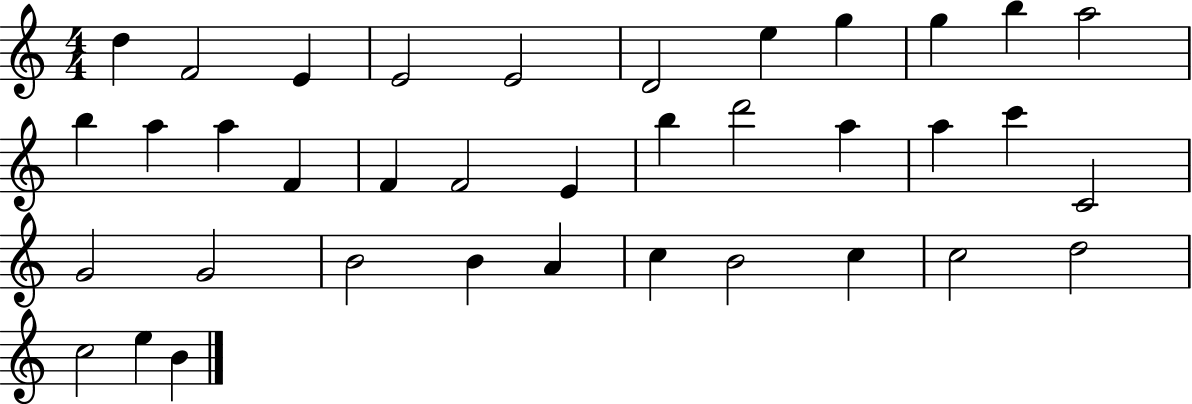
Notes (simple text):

D5/q F4/h E4/q E4/h E4/h D4/h E5/q G5/q G5/q B5/q A5/h B5/q A5/q A5/q F4/q F4/q F4/h E4/q B5/q D6/h A5/q A5/q C6/q C4/h G4/h G4/h B4/h B4/q A4/q C5/q B4/h C5/q C5/h D5/h C5/h E5/q B4/q